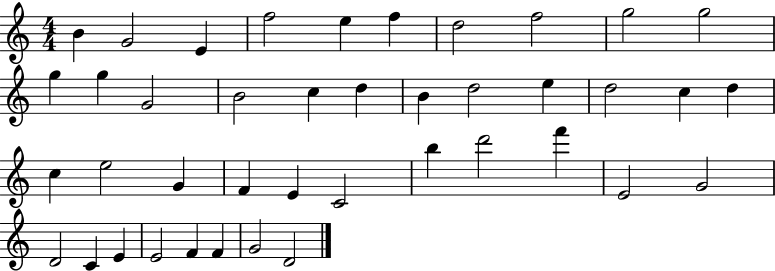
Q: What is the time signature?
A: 4/4